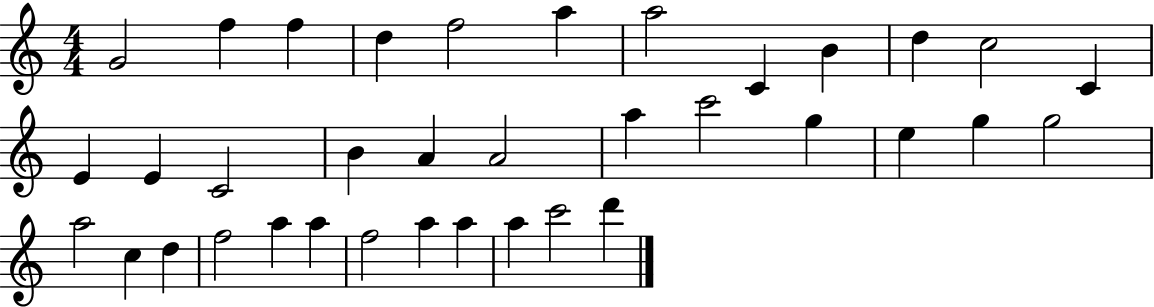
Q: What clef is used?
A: treble